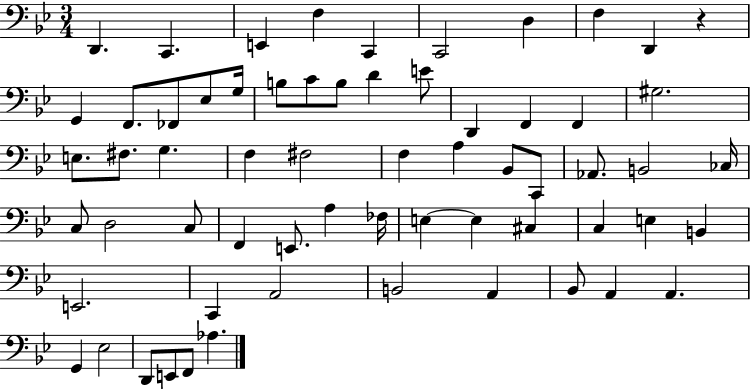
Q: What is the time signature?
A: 3/4